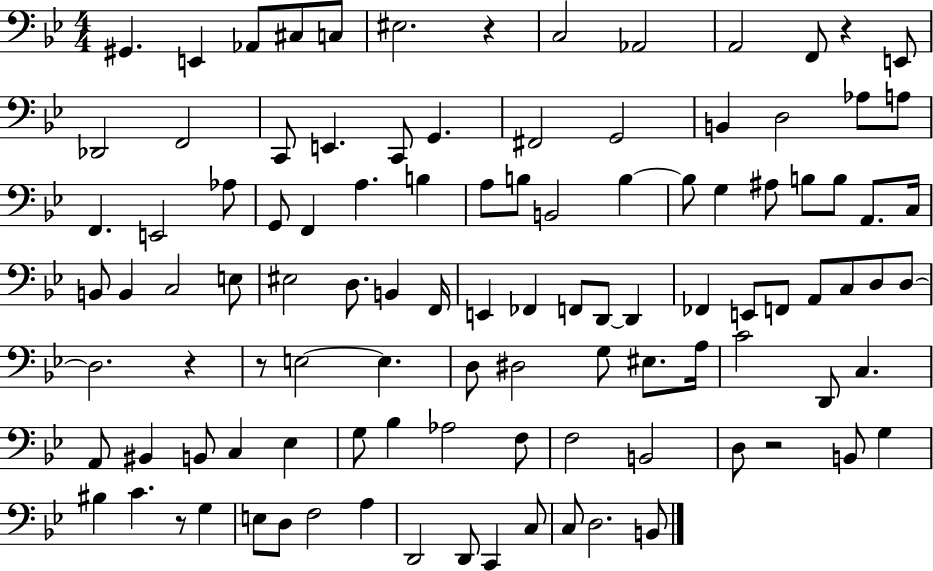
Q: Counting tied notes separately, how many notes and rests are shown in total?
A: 106